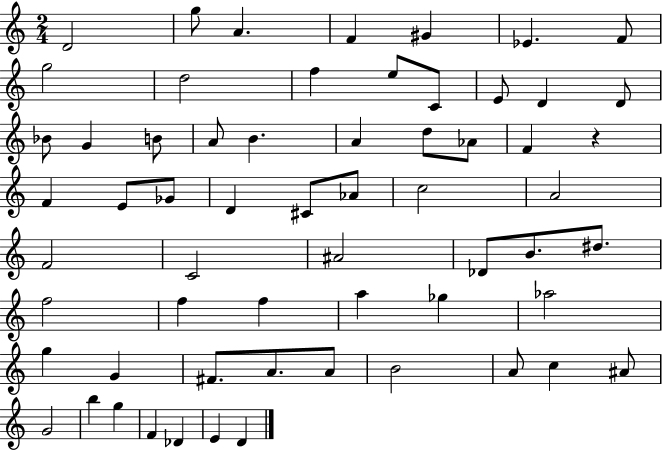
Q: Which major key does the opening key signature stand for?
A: C major